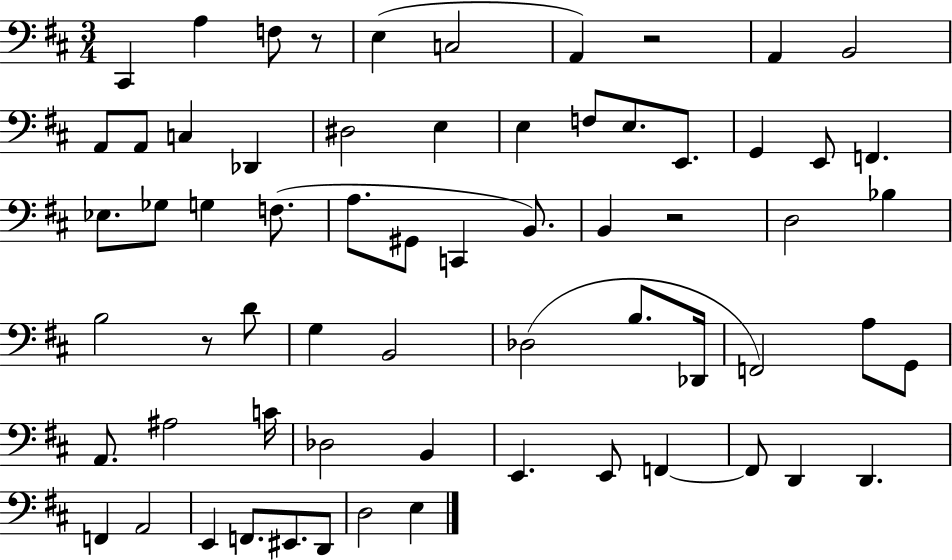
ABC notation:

X:1
T:
M:3/4
L:1/8
K:D clef=bass
C,,2 A,2 =F, z | (E,2 =C,4 | A,,2) z4 | A,,2 B,,4 |
A,, A,, =C,2 _D,,2 | ^D,4 E,2 | E,2 =F, E,3/2 E,,3/2 | G,,2 E,, =F,,3 |
_E,3/2 _G, =G,2 (=F,3/2 | A,3/2 ^G,, =C,,2 B,,3/2) | B,,2 z4 | D,4 _B,2 |
B,4 z D | G,2 B,,4 | (_D,4 B,3/2 _D,,/2 | =F,,4) A, G,, |
A,,3/2 ^A,4 =C/2 | _D,4 B,,2 | E,,3 E,, =F,,2- | =F,, D,,2 D,,3 |
=F,,2 A,,4 | E,,2 =F,,3/2 ^E,,3/2 D,, | D,4 E,2 |]